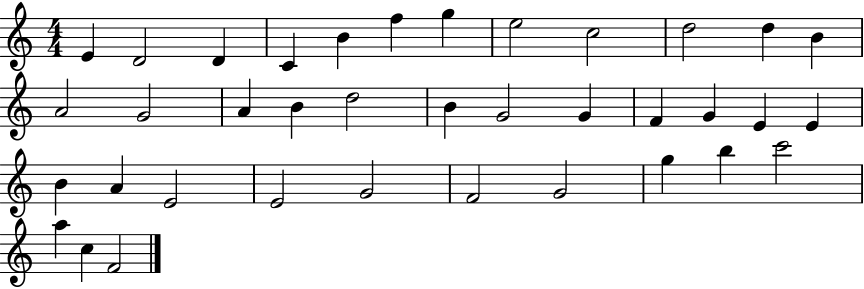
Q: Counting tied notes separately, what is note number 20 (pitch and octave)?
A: G4